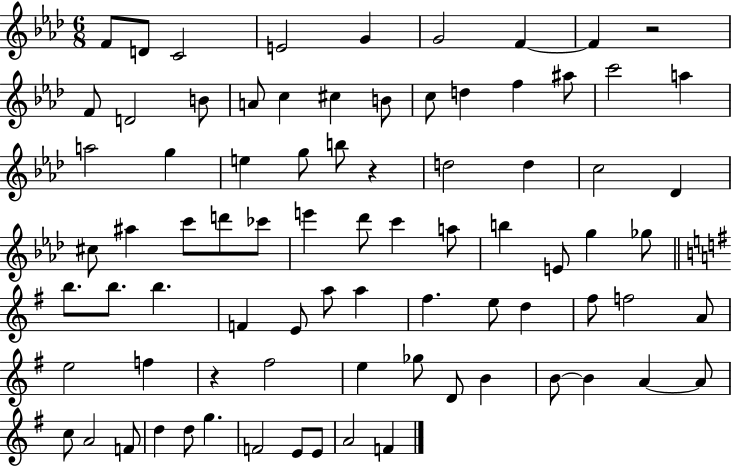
F4/e D4/e C4/h E4/h G4/q G4/h F4/q F4/q R/h F4/e D4/h B4/e A4/e C5/q C#5/q B4/e C5/e D5/q F5/q A#5/e C6/h A5/q A5/h G5/q E5/q G5/e B5/e R/q D5/h D5/q C5/h Db4/q C#5/e A#5/q C6/e D6/e Cb6/e E6/q Db6/e C6/q A5/e B5/q E4/e G5/q Gb5/e B5/e. B5/e. B5/q. F4/q E4/e A5/e A5/q F#5/q. E5/e D5/q F#5/e F5/h A4/e E5/h F5/q R/q F#5/h E5/q Gb5/e D4/e B4/q B4/e B4/q A4/q A4/e C5/e A4/h F4/e D5/q D5/e G5/q. F4/h E4/e E4/e A4/h F4/q